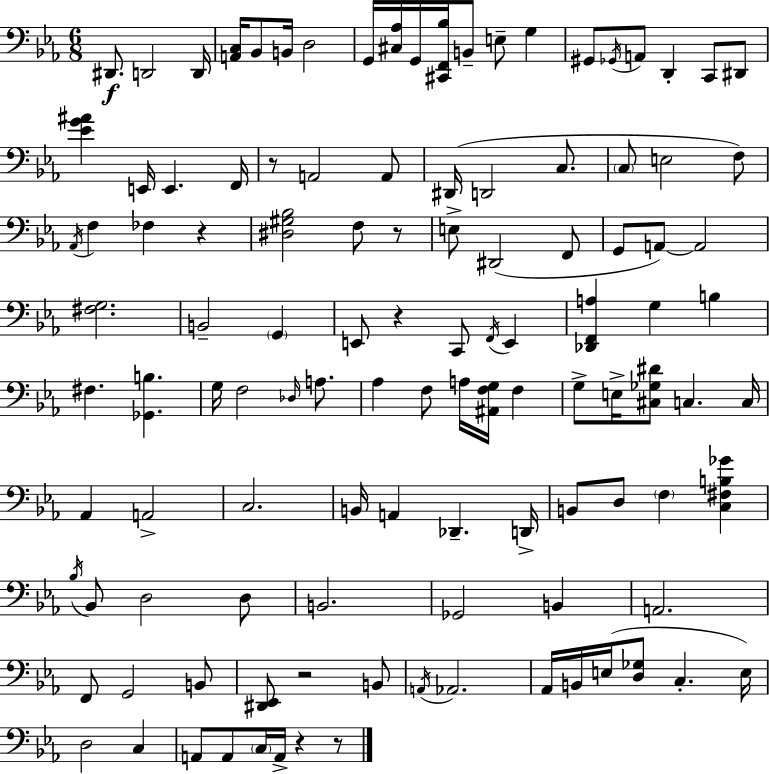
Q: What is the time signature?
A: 6/8